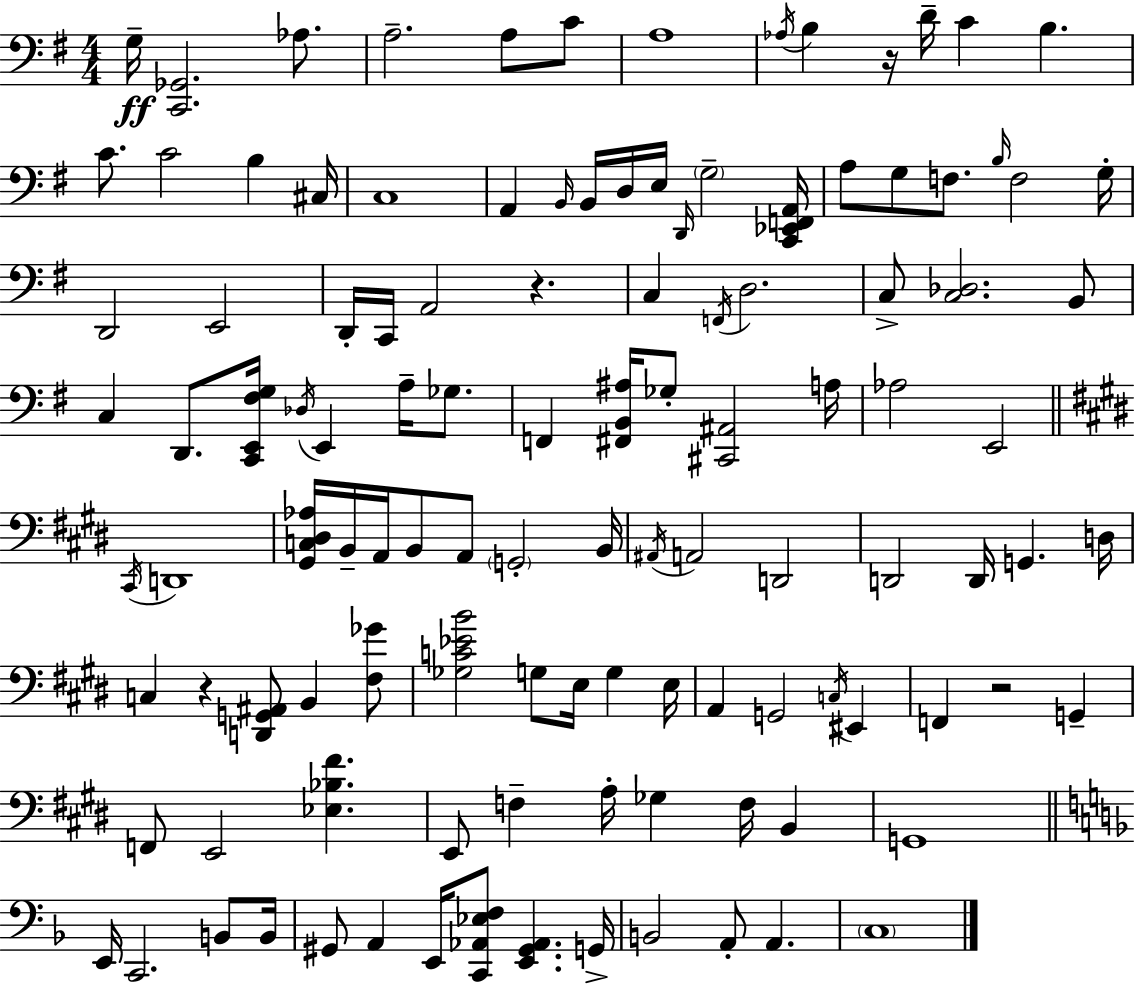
G3/s [C2,Gb2]/h. Ab3/e. A3/h. A3/e C4/e A3/w {Ab3/s} B3/q R/s D4/s C4/q B3/q. C4/e. C4/h B3/q C#3/s C3/w A2/q {B2/s} B2/s D3/s E3/s {D2/s} G3/h [C2,Eb2,F2,A2]/s A3/e G3/e F3/e. {B3/s} F3/h G3/s D2/h E2/h D2/s C2/s A2/h R/q. C3/q {F2/s} D3/h. C3/e [C3,Db3]/h. B2/e C3/q D2/e. [C2,E2,F#3,G3]/s {Db3/s} E2/q A3/s Gb3/e. F2/q [F#2,B2,A#3]/s Gb3/e [C#2,A#2]/h A3/s Ab3/h E2/h {C#2/s} D2/w [G#2,C3,D#3,Ab3]/s B2/s A2/s B2/e A2/e G2/h B2/s {A#2/s} A2/h D2/h D2/h D2/s G2/q. D3/s C3/q R/q [D2,G2,A#2]/e B2/q [F#3,Gb4]/e [Gb3,C4,Eb4,B4]/h G3/e E3/s G3/q E3/s A2/q G2/h {C3/s} E#2/q F2/q R/h G2/q F2/e E2/h [Eb3,Bb3,F#4]/q. E2/e F3/q A3/s Gb3/q F3/s B2/q G2/w E2/s C2/h. B2/e B2/s G#2/e A2/q E2/s [C2,Ab2,Eb3,F3]/e [E2,G#2,Ab2]/q. G2/s B2/h A2/e A2/q. C3/w